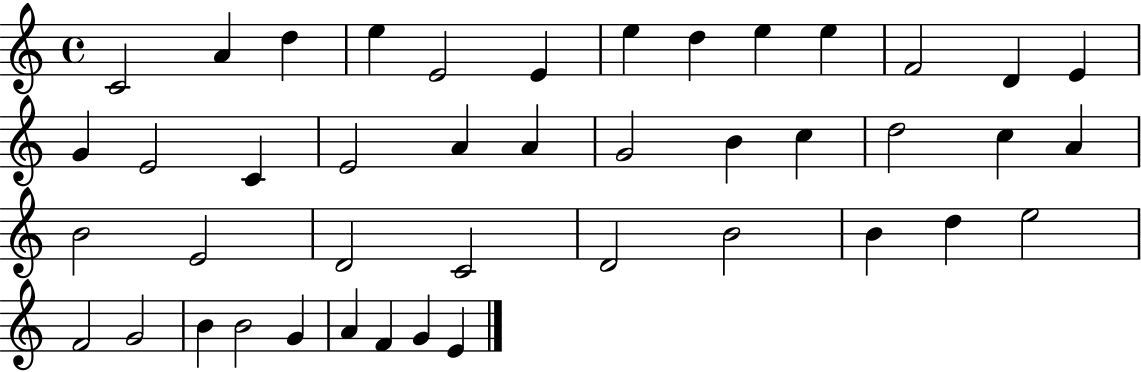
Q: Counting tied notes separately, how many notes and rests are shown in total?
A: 43